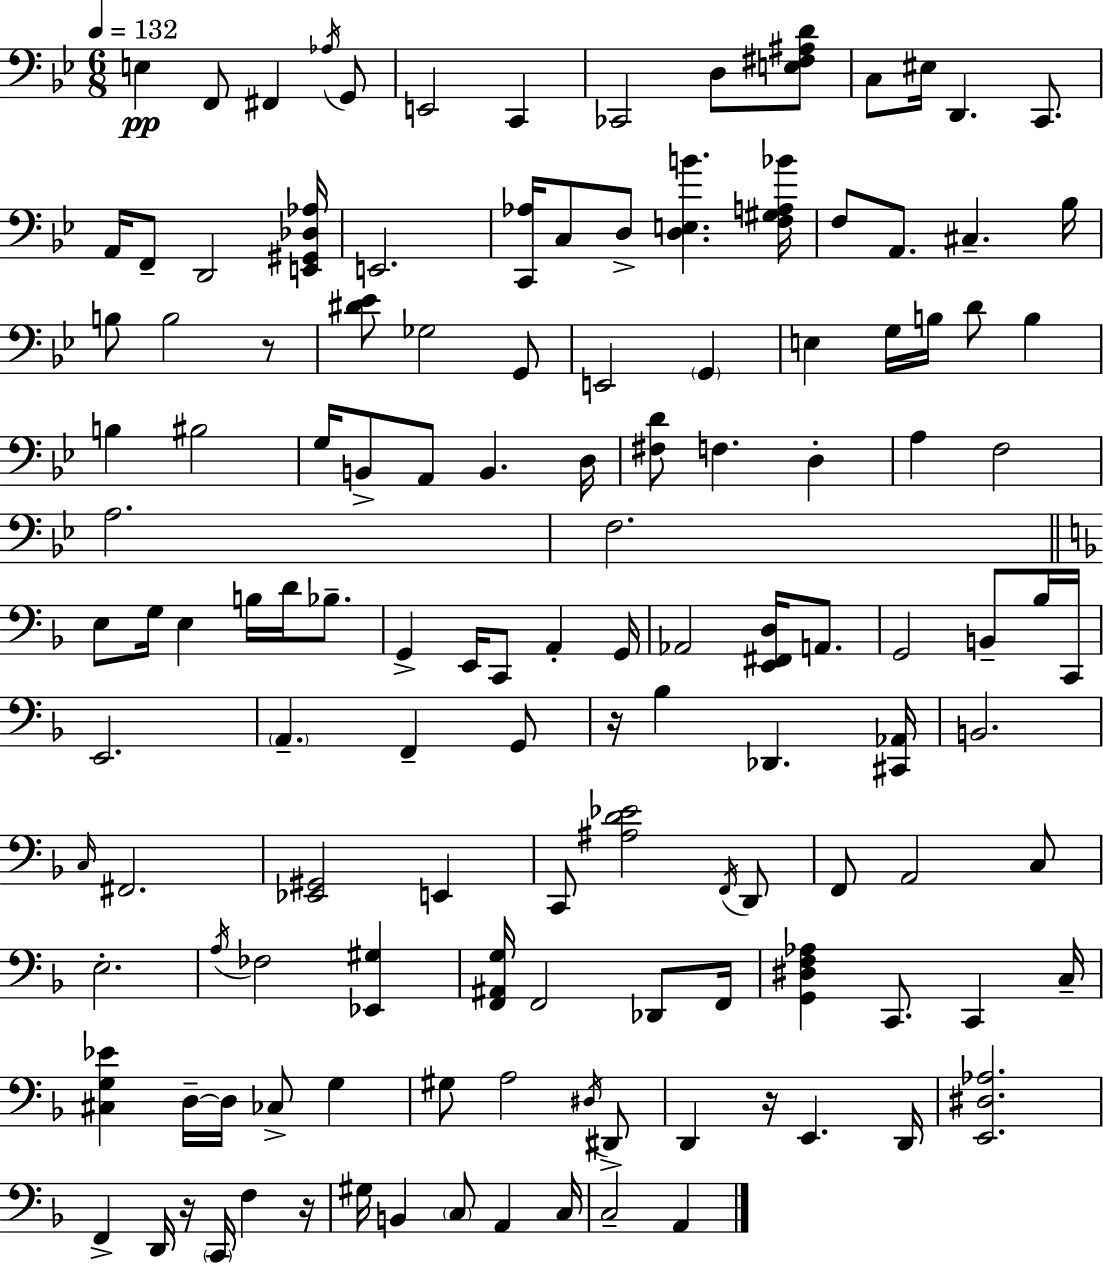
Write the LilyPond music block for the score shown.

{
  \clef bass
  \numericTimeSignature
  \time 6/8
  \key bes \major
  \tempo 4 = 132
  e4\pp f,8 fis,4 \acciaccatura { aes16 } g,8 | e,2 c,4 | ces,2 d8 <e fis ais d'>8 | c8 eis16 d,4. c,8. | \break a,16 f,8-- d,2 <e, gis, des aes>16 | e,2. | <c, aes>16 c8 d8-> <d e b'>4. <f gis a bes'>16 | f8 a,8. cis4.-- bes16 | \break b8 b2 r8 | <dis' ees'>8 ges2 g,8 | e,2 \parenthesize g,4 | e4 g16 b16 d'8 b4 | \break b4 bis2 | g16 b,8-> a,8 b,4. d16 | <fis d'>8 f4. d4-. | a4 f2 | \break a2. | f2. | \bar "||" \break \key d \minor e8 g16 e4 b16 d'16 bes8.-- | g,4-> e,16 c,8 a,4-. g,16 | aes,2 <e, fis, d>16 a,8. | g,2 b,8-- bes16 c,16 | \break e,2. | \parenthesize a,4.-- f,4-- g,8 | r16 bes4 des,4. <cis, aes,>16 | b,2. | \break \grace { c16 } fis,2. | <ees, gis,>2 e,4 | c,8 <ais d' ees'>2 \acciaccatura { f,16 } d,8 | f,8 a,2 c8 | \break e2.-. | \acciaccatura { a16 } fes2 <ees, gis>4 | <f, ais, g>16 f,2 des,8 f,16 | <g, dis f aes>4 c,8. c,4 c16-- | \break <cis g ees'>4 d16--~ d16 ces8-> g4 | gis8 a2 \acciaccatura { dis16 } dis,8-> | d,4 r16 e,4. d,16 | <e, dis aes>2. | \break f,4-> d,16 r16 \parenthesize c,16 f4 r16 | gis16 b,4 \parenthesize c8 a,4 c16 | c2-- a,4 | \bar "|."
}